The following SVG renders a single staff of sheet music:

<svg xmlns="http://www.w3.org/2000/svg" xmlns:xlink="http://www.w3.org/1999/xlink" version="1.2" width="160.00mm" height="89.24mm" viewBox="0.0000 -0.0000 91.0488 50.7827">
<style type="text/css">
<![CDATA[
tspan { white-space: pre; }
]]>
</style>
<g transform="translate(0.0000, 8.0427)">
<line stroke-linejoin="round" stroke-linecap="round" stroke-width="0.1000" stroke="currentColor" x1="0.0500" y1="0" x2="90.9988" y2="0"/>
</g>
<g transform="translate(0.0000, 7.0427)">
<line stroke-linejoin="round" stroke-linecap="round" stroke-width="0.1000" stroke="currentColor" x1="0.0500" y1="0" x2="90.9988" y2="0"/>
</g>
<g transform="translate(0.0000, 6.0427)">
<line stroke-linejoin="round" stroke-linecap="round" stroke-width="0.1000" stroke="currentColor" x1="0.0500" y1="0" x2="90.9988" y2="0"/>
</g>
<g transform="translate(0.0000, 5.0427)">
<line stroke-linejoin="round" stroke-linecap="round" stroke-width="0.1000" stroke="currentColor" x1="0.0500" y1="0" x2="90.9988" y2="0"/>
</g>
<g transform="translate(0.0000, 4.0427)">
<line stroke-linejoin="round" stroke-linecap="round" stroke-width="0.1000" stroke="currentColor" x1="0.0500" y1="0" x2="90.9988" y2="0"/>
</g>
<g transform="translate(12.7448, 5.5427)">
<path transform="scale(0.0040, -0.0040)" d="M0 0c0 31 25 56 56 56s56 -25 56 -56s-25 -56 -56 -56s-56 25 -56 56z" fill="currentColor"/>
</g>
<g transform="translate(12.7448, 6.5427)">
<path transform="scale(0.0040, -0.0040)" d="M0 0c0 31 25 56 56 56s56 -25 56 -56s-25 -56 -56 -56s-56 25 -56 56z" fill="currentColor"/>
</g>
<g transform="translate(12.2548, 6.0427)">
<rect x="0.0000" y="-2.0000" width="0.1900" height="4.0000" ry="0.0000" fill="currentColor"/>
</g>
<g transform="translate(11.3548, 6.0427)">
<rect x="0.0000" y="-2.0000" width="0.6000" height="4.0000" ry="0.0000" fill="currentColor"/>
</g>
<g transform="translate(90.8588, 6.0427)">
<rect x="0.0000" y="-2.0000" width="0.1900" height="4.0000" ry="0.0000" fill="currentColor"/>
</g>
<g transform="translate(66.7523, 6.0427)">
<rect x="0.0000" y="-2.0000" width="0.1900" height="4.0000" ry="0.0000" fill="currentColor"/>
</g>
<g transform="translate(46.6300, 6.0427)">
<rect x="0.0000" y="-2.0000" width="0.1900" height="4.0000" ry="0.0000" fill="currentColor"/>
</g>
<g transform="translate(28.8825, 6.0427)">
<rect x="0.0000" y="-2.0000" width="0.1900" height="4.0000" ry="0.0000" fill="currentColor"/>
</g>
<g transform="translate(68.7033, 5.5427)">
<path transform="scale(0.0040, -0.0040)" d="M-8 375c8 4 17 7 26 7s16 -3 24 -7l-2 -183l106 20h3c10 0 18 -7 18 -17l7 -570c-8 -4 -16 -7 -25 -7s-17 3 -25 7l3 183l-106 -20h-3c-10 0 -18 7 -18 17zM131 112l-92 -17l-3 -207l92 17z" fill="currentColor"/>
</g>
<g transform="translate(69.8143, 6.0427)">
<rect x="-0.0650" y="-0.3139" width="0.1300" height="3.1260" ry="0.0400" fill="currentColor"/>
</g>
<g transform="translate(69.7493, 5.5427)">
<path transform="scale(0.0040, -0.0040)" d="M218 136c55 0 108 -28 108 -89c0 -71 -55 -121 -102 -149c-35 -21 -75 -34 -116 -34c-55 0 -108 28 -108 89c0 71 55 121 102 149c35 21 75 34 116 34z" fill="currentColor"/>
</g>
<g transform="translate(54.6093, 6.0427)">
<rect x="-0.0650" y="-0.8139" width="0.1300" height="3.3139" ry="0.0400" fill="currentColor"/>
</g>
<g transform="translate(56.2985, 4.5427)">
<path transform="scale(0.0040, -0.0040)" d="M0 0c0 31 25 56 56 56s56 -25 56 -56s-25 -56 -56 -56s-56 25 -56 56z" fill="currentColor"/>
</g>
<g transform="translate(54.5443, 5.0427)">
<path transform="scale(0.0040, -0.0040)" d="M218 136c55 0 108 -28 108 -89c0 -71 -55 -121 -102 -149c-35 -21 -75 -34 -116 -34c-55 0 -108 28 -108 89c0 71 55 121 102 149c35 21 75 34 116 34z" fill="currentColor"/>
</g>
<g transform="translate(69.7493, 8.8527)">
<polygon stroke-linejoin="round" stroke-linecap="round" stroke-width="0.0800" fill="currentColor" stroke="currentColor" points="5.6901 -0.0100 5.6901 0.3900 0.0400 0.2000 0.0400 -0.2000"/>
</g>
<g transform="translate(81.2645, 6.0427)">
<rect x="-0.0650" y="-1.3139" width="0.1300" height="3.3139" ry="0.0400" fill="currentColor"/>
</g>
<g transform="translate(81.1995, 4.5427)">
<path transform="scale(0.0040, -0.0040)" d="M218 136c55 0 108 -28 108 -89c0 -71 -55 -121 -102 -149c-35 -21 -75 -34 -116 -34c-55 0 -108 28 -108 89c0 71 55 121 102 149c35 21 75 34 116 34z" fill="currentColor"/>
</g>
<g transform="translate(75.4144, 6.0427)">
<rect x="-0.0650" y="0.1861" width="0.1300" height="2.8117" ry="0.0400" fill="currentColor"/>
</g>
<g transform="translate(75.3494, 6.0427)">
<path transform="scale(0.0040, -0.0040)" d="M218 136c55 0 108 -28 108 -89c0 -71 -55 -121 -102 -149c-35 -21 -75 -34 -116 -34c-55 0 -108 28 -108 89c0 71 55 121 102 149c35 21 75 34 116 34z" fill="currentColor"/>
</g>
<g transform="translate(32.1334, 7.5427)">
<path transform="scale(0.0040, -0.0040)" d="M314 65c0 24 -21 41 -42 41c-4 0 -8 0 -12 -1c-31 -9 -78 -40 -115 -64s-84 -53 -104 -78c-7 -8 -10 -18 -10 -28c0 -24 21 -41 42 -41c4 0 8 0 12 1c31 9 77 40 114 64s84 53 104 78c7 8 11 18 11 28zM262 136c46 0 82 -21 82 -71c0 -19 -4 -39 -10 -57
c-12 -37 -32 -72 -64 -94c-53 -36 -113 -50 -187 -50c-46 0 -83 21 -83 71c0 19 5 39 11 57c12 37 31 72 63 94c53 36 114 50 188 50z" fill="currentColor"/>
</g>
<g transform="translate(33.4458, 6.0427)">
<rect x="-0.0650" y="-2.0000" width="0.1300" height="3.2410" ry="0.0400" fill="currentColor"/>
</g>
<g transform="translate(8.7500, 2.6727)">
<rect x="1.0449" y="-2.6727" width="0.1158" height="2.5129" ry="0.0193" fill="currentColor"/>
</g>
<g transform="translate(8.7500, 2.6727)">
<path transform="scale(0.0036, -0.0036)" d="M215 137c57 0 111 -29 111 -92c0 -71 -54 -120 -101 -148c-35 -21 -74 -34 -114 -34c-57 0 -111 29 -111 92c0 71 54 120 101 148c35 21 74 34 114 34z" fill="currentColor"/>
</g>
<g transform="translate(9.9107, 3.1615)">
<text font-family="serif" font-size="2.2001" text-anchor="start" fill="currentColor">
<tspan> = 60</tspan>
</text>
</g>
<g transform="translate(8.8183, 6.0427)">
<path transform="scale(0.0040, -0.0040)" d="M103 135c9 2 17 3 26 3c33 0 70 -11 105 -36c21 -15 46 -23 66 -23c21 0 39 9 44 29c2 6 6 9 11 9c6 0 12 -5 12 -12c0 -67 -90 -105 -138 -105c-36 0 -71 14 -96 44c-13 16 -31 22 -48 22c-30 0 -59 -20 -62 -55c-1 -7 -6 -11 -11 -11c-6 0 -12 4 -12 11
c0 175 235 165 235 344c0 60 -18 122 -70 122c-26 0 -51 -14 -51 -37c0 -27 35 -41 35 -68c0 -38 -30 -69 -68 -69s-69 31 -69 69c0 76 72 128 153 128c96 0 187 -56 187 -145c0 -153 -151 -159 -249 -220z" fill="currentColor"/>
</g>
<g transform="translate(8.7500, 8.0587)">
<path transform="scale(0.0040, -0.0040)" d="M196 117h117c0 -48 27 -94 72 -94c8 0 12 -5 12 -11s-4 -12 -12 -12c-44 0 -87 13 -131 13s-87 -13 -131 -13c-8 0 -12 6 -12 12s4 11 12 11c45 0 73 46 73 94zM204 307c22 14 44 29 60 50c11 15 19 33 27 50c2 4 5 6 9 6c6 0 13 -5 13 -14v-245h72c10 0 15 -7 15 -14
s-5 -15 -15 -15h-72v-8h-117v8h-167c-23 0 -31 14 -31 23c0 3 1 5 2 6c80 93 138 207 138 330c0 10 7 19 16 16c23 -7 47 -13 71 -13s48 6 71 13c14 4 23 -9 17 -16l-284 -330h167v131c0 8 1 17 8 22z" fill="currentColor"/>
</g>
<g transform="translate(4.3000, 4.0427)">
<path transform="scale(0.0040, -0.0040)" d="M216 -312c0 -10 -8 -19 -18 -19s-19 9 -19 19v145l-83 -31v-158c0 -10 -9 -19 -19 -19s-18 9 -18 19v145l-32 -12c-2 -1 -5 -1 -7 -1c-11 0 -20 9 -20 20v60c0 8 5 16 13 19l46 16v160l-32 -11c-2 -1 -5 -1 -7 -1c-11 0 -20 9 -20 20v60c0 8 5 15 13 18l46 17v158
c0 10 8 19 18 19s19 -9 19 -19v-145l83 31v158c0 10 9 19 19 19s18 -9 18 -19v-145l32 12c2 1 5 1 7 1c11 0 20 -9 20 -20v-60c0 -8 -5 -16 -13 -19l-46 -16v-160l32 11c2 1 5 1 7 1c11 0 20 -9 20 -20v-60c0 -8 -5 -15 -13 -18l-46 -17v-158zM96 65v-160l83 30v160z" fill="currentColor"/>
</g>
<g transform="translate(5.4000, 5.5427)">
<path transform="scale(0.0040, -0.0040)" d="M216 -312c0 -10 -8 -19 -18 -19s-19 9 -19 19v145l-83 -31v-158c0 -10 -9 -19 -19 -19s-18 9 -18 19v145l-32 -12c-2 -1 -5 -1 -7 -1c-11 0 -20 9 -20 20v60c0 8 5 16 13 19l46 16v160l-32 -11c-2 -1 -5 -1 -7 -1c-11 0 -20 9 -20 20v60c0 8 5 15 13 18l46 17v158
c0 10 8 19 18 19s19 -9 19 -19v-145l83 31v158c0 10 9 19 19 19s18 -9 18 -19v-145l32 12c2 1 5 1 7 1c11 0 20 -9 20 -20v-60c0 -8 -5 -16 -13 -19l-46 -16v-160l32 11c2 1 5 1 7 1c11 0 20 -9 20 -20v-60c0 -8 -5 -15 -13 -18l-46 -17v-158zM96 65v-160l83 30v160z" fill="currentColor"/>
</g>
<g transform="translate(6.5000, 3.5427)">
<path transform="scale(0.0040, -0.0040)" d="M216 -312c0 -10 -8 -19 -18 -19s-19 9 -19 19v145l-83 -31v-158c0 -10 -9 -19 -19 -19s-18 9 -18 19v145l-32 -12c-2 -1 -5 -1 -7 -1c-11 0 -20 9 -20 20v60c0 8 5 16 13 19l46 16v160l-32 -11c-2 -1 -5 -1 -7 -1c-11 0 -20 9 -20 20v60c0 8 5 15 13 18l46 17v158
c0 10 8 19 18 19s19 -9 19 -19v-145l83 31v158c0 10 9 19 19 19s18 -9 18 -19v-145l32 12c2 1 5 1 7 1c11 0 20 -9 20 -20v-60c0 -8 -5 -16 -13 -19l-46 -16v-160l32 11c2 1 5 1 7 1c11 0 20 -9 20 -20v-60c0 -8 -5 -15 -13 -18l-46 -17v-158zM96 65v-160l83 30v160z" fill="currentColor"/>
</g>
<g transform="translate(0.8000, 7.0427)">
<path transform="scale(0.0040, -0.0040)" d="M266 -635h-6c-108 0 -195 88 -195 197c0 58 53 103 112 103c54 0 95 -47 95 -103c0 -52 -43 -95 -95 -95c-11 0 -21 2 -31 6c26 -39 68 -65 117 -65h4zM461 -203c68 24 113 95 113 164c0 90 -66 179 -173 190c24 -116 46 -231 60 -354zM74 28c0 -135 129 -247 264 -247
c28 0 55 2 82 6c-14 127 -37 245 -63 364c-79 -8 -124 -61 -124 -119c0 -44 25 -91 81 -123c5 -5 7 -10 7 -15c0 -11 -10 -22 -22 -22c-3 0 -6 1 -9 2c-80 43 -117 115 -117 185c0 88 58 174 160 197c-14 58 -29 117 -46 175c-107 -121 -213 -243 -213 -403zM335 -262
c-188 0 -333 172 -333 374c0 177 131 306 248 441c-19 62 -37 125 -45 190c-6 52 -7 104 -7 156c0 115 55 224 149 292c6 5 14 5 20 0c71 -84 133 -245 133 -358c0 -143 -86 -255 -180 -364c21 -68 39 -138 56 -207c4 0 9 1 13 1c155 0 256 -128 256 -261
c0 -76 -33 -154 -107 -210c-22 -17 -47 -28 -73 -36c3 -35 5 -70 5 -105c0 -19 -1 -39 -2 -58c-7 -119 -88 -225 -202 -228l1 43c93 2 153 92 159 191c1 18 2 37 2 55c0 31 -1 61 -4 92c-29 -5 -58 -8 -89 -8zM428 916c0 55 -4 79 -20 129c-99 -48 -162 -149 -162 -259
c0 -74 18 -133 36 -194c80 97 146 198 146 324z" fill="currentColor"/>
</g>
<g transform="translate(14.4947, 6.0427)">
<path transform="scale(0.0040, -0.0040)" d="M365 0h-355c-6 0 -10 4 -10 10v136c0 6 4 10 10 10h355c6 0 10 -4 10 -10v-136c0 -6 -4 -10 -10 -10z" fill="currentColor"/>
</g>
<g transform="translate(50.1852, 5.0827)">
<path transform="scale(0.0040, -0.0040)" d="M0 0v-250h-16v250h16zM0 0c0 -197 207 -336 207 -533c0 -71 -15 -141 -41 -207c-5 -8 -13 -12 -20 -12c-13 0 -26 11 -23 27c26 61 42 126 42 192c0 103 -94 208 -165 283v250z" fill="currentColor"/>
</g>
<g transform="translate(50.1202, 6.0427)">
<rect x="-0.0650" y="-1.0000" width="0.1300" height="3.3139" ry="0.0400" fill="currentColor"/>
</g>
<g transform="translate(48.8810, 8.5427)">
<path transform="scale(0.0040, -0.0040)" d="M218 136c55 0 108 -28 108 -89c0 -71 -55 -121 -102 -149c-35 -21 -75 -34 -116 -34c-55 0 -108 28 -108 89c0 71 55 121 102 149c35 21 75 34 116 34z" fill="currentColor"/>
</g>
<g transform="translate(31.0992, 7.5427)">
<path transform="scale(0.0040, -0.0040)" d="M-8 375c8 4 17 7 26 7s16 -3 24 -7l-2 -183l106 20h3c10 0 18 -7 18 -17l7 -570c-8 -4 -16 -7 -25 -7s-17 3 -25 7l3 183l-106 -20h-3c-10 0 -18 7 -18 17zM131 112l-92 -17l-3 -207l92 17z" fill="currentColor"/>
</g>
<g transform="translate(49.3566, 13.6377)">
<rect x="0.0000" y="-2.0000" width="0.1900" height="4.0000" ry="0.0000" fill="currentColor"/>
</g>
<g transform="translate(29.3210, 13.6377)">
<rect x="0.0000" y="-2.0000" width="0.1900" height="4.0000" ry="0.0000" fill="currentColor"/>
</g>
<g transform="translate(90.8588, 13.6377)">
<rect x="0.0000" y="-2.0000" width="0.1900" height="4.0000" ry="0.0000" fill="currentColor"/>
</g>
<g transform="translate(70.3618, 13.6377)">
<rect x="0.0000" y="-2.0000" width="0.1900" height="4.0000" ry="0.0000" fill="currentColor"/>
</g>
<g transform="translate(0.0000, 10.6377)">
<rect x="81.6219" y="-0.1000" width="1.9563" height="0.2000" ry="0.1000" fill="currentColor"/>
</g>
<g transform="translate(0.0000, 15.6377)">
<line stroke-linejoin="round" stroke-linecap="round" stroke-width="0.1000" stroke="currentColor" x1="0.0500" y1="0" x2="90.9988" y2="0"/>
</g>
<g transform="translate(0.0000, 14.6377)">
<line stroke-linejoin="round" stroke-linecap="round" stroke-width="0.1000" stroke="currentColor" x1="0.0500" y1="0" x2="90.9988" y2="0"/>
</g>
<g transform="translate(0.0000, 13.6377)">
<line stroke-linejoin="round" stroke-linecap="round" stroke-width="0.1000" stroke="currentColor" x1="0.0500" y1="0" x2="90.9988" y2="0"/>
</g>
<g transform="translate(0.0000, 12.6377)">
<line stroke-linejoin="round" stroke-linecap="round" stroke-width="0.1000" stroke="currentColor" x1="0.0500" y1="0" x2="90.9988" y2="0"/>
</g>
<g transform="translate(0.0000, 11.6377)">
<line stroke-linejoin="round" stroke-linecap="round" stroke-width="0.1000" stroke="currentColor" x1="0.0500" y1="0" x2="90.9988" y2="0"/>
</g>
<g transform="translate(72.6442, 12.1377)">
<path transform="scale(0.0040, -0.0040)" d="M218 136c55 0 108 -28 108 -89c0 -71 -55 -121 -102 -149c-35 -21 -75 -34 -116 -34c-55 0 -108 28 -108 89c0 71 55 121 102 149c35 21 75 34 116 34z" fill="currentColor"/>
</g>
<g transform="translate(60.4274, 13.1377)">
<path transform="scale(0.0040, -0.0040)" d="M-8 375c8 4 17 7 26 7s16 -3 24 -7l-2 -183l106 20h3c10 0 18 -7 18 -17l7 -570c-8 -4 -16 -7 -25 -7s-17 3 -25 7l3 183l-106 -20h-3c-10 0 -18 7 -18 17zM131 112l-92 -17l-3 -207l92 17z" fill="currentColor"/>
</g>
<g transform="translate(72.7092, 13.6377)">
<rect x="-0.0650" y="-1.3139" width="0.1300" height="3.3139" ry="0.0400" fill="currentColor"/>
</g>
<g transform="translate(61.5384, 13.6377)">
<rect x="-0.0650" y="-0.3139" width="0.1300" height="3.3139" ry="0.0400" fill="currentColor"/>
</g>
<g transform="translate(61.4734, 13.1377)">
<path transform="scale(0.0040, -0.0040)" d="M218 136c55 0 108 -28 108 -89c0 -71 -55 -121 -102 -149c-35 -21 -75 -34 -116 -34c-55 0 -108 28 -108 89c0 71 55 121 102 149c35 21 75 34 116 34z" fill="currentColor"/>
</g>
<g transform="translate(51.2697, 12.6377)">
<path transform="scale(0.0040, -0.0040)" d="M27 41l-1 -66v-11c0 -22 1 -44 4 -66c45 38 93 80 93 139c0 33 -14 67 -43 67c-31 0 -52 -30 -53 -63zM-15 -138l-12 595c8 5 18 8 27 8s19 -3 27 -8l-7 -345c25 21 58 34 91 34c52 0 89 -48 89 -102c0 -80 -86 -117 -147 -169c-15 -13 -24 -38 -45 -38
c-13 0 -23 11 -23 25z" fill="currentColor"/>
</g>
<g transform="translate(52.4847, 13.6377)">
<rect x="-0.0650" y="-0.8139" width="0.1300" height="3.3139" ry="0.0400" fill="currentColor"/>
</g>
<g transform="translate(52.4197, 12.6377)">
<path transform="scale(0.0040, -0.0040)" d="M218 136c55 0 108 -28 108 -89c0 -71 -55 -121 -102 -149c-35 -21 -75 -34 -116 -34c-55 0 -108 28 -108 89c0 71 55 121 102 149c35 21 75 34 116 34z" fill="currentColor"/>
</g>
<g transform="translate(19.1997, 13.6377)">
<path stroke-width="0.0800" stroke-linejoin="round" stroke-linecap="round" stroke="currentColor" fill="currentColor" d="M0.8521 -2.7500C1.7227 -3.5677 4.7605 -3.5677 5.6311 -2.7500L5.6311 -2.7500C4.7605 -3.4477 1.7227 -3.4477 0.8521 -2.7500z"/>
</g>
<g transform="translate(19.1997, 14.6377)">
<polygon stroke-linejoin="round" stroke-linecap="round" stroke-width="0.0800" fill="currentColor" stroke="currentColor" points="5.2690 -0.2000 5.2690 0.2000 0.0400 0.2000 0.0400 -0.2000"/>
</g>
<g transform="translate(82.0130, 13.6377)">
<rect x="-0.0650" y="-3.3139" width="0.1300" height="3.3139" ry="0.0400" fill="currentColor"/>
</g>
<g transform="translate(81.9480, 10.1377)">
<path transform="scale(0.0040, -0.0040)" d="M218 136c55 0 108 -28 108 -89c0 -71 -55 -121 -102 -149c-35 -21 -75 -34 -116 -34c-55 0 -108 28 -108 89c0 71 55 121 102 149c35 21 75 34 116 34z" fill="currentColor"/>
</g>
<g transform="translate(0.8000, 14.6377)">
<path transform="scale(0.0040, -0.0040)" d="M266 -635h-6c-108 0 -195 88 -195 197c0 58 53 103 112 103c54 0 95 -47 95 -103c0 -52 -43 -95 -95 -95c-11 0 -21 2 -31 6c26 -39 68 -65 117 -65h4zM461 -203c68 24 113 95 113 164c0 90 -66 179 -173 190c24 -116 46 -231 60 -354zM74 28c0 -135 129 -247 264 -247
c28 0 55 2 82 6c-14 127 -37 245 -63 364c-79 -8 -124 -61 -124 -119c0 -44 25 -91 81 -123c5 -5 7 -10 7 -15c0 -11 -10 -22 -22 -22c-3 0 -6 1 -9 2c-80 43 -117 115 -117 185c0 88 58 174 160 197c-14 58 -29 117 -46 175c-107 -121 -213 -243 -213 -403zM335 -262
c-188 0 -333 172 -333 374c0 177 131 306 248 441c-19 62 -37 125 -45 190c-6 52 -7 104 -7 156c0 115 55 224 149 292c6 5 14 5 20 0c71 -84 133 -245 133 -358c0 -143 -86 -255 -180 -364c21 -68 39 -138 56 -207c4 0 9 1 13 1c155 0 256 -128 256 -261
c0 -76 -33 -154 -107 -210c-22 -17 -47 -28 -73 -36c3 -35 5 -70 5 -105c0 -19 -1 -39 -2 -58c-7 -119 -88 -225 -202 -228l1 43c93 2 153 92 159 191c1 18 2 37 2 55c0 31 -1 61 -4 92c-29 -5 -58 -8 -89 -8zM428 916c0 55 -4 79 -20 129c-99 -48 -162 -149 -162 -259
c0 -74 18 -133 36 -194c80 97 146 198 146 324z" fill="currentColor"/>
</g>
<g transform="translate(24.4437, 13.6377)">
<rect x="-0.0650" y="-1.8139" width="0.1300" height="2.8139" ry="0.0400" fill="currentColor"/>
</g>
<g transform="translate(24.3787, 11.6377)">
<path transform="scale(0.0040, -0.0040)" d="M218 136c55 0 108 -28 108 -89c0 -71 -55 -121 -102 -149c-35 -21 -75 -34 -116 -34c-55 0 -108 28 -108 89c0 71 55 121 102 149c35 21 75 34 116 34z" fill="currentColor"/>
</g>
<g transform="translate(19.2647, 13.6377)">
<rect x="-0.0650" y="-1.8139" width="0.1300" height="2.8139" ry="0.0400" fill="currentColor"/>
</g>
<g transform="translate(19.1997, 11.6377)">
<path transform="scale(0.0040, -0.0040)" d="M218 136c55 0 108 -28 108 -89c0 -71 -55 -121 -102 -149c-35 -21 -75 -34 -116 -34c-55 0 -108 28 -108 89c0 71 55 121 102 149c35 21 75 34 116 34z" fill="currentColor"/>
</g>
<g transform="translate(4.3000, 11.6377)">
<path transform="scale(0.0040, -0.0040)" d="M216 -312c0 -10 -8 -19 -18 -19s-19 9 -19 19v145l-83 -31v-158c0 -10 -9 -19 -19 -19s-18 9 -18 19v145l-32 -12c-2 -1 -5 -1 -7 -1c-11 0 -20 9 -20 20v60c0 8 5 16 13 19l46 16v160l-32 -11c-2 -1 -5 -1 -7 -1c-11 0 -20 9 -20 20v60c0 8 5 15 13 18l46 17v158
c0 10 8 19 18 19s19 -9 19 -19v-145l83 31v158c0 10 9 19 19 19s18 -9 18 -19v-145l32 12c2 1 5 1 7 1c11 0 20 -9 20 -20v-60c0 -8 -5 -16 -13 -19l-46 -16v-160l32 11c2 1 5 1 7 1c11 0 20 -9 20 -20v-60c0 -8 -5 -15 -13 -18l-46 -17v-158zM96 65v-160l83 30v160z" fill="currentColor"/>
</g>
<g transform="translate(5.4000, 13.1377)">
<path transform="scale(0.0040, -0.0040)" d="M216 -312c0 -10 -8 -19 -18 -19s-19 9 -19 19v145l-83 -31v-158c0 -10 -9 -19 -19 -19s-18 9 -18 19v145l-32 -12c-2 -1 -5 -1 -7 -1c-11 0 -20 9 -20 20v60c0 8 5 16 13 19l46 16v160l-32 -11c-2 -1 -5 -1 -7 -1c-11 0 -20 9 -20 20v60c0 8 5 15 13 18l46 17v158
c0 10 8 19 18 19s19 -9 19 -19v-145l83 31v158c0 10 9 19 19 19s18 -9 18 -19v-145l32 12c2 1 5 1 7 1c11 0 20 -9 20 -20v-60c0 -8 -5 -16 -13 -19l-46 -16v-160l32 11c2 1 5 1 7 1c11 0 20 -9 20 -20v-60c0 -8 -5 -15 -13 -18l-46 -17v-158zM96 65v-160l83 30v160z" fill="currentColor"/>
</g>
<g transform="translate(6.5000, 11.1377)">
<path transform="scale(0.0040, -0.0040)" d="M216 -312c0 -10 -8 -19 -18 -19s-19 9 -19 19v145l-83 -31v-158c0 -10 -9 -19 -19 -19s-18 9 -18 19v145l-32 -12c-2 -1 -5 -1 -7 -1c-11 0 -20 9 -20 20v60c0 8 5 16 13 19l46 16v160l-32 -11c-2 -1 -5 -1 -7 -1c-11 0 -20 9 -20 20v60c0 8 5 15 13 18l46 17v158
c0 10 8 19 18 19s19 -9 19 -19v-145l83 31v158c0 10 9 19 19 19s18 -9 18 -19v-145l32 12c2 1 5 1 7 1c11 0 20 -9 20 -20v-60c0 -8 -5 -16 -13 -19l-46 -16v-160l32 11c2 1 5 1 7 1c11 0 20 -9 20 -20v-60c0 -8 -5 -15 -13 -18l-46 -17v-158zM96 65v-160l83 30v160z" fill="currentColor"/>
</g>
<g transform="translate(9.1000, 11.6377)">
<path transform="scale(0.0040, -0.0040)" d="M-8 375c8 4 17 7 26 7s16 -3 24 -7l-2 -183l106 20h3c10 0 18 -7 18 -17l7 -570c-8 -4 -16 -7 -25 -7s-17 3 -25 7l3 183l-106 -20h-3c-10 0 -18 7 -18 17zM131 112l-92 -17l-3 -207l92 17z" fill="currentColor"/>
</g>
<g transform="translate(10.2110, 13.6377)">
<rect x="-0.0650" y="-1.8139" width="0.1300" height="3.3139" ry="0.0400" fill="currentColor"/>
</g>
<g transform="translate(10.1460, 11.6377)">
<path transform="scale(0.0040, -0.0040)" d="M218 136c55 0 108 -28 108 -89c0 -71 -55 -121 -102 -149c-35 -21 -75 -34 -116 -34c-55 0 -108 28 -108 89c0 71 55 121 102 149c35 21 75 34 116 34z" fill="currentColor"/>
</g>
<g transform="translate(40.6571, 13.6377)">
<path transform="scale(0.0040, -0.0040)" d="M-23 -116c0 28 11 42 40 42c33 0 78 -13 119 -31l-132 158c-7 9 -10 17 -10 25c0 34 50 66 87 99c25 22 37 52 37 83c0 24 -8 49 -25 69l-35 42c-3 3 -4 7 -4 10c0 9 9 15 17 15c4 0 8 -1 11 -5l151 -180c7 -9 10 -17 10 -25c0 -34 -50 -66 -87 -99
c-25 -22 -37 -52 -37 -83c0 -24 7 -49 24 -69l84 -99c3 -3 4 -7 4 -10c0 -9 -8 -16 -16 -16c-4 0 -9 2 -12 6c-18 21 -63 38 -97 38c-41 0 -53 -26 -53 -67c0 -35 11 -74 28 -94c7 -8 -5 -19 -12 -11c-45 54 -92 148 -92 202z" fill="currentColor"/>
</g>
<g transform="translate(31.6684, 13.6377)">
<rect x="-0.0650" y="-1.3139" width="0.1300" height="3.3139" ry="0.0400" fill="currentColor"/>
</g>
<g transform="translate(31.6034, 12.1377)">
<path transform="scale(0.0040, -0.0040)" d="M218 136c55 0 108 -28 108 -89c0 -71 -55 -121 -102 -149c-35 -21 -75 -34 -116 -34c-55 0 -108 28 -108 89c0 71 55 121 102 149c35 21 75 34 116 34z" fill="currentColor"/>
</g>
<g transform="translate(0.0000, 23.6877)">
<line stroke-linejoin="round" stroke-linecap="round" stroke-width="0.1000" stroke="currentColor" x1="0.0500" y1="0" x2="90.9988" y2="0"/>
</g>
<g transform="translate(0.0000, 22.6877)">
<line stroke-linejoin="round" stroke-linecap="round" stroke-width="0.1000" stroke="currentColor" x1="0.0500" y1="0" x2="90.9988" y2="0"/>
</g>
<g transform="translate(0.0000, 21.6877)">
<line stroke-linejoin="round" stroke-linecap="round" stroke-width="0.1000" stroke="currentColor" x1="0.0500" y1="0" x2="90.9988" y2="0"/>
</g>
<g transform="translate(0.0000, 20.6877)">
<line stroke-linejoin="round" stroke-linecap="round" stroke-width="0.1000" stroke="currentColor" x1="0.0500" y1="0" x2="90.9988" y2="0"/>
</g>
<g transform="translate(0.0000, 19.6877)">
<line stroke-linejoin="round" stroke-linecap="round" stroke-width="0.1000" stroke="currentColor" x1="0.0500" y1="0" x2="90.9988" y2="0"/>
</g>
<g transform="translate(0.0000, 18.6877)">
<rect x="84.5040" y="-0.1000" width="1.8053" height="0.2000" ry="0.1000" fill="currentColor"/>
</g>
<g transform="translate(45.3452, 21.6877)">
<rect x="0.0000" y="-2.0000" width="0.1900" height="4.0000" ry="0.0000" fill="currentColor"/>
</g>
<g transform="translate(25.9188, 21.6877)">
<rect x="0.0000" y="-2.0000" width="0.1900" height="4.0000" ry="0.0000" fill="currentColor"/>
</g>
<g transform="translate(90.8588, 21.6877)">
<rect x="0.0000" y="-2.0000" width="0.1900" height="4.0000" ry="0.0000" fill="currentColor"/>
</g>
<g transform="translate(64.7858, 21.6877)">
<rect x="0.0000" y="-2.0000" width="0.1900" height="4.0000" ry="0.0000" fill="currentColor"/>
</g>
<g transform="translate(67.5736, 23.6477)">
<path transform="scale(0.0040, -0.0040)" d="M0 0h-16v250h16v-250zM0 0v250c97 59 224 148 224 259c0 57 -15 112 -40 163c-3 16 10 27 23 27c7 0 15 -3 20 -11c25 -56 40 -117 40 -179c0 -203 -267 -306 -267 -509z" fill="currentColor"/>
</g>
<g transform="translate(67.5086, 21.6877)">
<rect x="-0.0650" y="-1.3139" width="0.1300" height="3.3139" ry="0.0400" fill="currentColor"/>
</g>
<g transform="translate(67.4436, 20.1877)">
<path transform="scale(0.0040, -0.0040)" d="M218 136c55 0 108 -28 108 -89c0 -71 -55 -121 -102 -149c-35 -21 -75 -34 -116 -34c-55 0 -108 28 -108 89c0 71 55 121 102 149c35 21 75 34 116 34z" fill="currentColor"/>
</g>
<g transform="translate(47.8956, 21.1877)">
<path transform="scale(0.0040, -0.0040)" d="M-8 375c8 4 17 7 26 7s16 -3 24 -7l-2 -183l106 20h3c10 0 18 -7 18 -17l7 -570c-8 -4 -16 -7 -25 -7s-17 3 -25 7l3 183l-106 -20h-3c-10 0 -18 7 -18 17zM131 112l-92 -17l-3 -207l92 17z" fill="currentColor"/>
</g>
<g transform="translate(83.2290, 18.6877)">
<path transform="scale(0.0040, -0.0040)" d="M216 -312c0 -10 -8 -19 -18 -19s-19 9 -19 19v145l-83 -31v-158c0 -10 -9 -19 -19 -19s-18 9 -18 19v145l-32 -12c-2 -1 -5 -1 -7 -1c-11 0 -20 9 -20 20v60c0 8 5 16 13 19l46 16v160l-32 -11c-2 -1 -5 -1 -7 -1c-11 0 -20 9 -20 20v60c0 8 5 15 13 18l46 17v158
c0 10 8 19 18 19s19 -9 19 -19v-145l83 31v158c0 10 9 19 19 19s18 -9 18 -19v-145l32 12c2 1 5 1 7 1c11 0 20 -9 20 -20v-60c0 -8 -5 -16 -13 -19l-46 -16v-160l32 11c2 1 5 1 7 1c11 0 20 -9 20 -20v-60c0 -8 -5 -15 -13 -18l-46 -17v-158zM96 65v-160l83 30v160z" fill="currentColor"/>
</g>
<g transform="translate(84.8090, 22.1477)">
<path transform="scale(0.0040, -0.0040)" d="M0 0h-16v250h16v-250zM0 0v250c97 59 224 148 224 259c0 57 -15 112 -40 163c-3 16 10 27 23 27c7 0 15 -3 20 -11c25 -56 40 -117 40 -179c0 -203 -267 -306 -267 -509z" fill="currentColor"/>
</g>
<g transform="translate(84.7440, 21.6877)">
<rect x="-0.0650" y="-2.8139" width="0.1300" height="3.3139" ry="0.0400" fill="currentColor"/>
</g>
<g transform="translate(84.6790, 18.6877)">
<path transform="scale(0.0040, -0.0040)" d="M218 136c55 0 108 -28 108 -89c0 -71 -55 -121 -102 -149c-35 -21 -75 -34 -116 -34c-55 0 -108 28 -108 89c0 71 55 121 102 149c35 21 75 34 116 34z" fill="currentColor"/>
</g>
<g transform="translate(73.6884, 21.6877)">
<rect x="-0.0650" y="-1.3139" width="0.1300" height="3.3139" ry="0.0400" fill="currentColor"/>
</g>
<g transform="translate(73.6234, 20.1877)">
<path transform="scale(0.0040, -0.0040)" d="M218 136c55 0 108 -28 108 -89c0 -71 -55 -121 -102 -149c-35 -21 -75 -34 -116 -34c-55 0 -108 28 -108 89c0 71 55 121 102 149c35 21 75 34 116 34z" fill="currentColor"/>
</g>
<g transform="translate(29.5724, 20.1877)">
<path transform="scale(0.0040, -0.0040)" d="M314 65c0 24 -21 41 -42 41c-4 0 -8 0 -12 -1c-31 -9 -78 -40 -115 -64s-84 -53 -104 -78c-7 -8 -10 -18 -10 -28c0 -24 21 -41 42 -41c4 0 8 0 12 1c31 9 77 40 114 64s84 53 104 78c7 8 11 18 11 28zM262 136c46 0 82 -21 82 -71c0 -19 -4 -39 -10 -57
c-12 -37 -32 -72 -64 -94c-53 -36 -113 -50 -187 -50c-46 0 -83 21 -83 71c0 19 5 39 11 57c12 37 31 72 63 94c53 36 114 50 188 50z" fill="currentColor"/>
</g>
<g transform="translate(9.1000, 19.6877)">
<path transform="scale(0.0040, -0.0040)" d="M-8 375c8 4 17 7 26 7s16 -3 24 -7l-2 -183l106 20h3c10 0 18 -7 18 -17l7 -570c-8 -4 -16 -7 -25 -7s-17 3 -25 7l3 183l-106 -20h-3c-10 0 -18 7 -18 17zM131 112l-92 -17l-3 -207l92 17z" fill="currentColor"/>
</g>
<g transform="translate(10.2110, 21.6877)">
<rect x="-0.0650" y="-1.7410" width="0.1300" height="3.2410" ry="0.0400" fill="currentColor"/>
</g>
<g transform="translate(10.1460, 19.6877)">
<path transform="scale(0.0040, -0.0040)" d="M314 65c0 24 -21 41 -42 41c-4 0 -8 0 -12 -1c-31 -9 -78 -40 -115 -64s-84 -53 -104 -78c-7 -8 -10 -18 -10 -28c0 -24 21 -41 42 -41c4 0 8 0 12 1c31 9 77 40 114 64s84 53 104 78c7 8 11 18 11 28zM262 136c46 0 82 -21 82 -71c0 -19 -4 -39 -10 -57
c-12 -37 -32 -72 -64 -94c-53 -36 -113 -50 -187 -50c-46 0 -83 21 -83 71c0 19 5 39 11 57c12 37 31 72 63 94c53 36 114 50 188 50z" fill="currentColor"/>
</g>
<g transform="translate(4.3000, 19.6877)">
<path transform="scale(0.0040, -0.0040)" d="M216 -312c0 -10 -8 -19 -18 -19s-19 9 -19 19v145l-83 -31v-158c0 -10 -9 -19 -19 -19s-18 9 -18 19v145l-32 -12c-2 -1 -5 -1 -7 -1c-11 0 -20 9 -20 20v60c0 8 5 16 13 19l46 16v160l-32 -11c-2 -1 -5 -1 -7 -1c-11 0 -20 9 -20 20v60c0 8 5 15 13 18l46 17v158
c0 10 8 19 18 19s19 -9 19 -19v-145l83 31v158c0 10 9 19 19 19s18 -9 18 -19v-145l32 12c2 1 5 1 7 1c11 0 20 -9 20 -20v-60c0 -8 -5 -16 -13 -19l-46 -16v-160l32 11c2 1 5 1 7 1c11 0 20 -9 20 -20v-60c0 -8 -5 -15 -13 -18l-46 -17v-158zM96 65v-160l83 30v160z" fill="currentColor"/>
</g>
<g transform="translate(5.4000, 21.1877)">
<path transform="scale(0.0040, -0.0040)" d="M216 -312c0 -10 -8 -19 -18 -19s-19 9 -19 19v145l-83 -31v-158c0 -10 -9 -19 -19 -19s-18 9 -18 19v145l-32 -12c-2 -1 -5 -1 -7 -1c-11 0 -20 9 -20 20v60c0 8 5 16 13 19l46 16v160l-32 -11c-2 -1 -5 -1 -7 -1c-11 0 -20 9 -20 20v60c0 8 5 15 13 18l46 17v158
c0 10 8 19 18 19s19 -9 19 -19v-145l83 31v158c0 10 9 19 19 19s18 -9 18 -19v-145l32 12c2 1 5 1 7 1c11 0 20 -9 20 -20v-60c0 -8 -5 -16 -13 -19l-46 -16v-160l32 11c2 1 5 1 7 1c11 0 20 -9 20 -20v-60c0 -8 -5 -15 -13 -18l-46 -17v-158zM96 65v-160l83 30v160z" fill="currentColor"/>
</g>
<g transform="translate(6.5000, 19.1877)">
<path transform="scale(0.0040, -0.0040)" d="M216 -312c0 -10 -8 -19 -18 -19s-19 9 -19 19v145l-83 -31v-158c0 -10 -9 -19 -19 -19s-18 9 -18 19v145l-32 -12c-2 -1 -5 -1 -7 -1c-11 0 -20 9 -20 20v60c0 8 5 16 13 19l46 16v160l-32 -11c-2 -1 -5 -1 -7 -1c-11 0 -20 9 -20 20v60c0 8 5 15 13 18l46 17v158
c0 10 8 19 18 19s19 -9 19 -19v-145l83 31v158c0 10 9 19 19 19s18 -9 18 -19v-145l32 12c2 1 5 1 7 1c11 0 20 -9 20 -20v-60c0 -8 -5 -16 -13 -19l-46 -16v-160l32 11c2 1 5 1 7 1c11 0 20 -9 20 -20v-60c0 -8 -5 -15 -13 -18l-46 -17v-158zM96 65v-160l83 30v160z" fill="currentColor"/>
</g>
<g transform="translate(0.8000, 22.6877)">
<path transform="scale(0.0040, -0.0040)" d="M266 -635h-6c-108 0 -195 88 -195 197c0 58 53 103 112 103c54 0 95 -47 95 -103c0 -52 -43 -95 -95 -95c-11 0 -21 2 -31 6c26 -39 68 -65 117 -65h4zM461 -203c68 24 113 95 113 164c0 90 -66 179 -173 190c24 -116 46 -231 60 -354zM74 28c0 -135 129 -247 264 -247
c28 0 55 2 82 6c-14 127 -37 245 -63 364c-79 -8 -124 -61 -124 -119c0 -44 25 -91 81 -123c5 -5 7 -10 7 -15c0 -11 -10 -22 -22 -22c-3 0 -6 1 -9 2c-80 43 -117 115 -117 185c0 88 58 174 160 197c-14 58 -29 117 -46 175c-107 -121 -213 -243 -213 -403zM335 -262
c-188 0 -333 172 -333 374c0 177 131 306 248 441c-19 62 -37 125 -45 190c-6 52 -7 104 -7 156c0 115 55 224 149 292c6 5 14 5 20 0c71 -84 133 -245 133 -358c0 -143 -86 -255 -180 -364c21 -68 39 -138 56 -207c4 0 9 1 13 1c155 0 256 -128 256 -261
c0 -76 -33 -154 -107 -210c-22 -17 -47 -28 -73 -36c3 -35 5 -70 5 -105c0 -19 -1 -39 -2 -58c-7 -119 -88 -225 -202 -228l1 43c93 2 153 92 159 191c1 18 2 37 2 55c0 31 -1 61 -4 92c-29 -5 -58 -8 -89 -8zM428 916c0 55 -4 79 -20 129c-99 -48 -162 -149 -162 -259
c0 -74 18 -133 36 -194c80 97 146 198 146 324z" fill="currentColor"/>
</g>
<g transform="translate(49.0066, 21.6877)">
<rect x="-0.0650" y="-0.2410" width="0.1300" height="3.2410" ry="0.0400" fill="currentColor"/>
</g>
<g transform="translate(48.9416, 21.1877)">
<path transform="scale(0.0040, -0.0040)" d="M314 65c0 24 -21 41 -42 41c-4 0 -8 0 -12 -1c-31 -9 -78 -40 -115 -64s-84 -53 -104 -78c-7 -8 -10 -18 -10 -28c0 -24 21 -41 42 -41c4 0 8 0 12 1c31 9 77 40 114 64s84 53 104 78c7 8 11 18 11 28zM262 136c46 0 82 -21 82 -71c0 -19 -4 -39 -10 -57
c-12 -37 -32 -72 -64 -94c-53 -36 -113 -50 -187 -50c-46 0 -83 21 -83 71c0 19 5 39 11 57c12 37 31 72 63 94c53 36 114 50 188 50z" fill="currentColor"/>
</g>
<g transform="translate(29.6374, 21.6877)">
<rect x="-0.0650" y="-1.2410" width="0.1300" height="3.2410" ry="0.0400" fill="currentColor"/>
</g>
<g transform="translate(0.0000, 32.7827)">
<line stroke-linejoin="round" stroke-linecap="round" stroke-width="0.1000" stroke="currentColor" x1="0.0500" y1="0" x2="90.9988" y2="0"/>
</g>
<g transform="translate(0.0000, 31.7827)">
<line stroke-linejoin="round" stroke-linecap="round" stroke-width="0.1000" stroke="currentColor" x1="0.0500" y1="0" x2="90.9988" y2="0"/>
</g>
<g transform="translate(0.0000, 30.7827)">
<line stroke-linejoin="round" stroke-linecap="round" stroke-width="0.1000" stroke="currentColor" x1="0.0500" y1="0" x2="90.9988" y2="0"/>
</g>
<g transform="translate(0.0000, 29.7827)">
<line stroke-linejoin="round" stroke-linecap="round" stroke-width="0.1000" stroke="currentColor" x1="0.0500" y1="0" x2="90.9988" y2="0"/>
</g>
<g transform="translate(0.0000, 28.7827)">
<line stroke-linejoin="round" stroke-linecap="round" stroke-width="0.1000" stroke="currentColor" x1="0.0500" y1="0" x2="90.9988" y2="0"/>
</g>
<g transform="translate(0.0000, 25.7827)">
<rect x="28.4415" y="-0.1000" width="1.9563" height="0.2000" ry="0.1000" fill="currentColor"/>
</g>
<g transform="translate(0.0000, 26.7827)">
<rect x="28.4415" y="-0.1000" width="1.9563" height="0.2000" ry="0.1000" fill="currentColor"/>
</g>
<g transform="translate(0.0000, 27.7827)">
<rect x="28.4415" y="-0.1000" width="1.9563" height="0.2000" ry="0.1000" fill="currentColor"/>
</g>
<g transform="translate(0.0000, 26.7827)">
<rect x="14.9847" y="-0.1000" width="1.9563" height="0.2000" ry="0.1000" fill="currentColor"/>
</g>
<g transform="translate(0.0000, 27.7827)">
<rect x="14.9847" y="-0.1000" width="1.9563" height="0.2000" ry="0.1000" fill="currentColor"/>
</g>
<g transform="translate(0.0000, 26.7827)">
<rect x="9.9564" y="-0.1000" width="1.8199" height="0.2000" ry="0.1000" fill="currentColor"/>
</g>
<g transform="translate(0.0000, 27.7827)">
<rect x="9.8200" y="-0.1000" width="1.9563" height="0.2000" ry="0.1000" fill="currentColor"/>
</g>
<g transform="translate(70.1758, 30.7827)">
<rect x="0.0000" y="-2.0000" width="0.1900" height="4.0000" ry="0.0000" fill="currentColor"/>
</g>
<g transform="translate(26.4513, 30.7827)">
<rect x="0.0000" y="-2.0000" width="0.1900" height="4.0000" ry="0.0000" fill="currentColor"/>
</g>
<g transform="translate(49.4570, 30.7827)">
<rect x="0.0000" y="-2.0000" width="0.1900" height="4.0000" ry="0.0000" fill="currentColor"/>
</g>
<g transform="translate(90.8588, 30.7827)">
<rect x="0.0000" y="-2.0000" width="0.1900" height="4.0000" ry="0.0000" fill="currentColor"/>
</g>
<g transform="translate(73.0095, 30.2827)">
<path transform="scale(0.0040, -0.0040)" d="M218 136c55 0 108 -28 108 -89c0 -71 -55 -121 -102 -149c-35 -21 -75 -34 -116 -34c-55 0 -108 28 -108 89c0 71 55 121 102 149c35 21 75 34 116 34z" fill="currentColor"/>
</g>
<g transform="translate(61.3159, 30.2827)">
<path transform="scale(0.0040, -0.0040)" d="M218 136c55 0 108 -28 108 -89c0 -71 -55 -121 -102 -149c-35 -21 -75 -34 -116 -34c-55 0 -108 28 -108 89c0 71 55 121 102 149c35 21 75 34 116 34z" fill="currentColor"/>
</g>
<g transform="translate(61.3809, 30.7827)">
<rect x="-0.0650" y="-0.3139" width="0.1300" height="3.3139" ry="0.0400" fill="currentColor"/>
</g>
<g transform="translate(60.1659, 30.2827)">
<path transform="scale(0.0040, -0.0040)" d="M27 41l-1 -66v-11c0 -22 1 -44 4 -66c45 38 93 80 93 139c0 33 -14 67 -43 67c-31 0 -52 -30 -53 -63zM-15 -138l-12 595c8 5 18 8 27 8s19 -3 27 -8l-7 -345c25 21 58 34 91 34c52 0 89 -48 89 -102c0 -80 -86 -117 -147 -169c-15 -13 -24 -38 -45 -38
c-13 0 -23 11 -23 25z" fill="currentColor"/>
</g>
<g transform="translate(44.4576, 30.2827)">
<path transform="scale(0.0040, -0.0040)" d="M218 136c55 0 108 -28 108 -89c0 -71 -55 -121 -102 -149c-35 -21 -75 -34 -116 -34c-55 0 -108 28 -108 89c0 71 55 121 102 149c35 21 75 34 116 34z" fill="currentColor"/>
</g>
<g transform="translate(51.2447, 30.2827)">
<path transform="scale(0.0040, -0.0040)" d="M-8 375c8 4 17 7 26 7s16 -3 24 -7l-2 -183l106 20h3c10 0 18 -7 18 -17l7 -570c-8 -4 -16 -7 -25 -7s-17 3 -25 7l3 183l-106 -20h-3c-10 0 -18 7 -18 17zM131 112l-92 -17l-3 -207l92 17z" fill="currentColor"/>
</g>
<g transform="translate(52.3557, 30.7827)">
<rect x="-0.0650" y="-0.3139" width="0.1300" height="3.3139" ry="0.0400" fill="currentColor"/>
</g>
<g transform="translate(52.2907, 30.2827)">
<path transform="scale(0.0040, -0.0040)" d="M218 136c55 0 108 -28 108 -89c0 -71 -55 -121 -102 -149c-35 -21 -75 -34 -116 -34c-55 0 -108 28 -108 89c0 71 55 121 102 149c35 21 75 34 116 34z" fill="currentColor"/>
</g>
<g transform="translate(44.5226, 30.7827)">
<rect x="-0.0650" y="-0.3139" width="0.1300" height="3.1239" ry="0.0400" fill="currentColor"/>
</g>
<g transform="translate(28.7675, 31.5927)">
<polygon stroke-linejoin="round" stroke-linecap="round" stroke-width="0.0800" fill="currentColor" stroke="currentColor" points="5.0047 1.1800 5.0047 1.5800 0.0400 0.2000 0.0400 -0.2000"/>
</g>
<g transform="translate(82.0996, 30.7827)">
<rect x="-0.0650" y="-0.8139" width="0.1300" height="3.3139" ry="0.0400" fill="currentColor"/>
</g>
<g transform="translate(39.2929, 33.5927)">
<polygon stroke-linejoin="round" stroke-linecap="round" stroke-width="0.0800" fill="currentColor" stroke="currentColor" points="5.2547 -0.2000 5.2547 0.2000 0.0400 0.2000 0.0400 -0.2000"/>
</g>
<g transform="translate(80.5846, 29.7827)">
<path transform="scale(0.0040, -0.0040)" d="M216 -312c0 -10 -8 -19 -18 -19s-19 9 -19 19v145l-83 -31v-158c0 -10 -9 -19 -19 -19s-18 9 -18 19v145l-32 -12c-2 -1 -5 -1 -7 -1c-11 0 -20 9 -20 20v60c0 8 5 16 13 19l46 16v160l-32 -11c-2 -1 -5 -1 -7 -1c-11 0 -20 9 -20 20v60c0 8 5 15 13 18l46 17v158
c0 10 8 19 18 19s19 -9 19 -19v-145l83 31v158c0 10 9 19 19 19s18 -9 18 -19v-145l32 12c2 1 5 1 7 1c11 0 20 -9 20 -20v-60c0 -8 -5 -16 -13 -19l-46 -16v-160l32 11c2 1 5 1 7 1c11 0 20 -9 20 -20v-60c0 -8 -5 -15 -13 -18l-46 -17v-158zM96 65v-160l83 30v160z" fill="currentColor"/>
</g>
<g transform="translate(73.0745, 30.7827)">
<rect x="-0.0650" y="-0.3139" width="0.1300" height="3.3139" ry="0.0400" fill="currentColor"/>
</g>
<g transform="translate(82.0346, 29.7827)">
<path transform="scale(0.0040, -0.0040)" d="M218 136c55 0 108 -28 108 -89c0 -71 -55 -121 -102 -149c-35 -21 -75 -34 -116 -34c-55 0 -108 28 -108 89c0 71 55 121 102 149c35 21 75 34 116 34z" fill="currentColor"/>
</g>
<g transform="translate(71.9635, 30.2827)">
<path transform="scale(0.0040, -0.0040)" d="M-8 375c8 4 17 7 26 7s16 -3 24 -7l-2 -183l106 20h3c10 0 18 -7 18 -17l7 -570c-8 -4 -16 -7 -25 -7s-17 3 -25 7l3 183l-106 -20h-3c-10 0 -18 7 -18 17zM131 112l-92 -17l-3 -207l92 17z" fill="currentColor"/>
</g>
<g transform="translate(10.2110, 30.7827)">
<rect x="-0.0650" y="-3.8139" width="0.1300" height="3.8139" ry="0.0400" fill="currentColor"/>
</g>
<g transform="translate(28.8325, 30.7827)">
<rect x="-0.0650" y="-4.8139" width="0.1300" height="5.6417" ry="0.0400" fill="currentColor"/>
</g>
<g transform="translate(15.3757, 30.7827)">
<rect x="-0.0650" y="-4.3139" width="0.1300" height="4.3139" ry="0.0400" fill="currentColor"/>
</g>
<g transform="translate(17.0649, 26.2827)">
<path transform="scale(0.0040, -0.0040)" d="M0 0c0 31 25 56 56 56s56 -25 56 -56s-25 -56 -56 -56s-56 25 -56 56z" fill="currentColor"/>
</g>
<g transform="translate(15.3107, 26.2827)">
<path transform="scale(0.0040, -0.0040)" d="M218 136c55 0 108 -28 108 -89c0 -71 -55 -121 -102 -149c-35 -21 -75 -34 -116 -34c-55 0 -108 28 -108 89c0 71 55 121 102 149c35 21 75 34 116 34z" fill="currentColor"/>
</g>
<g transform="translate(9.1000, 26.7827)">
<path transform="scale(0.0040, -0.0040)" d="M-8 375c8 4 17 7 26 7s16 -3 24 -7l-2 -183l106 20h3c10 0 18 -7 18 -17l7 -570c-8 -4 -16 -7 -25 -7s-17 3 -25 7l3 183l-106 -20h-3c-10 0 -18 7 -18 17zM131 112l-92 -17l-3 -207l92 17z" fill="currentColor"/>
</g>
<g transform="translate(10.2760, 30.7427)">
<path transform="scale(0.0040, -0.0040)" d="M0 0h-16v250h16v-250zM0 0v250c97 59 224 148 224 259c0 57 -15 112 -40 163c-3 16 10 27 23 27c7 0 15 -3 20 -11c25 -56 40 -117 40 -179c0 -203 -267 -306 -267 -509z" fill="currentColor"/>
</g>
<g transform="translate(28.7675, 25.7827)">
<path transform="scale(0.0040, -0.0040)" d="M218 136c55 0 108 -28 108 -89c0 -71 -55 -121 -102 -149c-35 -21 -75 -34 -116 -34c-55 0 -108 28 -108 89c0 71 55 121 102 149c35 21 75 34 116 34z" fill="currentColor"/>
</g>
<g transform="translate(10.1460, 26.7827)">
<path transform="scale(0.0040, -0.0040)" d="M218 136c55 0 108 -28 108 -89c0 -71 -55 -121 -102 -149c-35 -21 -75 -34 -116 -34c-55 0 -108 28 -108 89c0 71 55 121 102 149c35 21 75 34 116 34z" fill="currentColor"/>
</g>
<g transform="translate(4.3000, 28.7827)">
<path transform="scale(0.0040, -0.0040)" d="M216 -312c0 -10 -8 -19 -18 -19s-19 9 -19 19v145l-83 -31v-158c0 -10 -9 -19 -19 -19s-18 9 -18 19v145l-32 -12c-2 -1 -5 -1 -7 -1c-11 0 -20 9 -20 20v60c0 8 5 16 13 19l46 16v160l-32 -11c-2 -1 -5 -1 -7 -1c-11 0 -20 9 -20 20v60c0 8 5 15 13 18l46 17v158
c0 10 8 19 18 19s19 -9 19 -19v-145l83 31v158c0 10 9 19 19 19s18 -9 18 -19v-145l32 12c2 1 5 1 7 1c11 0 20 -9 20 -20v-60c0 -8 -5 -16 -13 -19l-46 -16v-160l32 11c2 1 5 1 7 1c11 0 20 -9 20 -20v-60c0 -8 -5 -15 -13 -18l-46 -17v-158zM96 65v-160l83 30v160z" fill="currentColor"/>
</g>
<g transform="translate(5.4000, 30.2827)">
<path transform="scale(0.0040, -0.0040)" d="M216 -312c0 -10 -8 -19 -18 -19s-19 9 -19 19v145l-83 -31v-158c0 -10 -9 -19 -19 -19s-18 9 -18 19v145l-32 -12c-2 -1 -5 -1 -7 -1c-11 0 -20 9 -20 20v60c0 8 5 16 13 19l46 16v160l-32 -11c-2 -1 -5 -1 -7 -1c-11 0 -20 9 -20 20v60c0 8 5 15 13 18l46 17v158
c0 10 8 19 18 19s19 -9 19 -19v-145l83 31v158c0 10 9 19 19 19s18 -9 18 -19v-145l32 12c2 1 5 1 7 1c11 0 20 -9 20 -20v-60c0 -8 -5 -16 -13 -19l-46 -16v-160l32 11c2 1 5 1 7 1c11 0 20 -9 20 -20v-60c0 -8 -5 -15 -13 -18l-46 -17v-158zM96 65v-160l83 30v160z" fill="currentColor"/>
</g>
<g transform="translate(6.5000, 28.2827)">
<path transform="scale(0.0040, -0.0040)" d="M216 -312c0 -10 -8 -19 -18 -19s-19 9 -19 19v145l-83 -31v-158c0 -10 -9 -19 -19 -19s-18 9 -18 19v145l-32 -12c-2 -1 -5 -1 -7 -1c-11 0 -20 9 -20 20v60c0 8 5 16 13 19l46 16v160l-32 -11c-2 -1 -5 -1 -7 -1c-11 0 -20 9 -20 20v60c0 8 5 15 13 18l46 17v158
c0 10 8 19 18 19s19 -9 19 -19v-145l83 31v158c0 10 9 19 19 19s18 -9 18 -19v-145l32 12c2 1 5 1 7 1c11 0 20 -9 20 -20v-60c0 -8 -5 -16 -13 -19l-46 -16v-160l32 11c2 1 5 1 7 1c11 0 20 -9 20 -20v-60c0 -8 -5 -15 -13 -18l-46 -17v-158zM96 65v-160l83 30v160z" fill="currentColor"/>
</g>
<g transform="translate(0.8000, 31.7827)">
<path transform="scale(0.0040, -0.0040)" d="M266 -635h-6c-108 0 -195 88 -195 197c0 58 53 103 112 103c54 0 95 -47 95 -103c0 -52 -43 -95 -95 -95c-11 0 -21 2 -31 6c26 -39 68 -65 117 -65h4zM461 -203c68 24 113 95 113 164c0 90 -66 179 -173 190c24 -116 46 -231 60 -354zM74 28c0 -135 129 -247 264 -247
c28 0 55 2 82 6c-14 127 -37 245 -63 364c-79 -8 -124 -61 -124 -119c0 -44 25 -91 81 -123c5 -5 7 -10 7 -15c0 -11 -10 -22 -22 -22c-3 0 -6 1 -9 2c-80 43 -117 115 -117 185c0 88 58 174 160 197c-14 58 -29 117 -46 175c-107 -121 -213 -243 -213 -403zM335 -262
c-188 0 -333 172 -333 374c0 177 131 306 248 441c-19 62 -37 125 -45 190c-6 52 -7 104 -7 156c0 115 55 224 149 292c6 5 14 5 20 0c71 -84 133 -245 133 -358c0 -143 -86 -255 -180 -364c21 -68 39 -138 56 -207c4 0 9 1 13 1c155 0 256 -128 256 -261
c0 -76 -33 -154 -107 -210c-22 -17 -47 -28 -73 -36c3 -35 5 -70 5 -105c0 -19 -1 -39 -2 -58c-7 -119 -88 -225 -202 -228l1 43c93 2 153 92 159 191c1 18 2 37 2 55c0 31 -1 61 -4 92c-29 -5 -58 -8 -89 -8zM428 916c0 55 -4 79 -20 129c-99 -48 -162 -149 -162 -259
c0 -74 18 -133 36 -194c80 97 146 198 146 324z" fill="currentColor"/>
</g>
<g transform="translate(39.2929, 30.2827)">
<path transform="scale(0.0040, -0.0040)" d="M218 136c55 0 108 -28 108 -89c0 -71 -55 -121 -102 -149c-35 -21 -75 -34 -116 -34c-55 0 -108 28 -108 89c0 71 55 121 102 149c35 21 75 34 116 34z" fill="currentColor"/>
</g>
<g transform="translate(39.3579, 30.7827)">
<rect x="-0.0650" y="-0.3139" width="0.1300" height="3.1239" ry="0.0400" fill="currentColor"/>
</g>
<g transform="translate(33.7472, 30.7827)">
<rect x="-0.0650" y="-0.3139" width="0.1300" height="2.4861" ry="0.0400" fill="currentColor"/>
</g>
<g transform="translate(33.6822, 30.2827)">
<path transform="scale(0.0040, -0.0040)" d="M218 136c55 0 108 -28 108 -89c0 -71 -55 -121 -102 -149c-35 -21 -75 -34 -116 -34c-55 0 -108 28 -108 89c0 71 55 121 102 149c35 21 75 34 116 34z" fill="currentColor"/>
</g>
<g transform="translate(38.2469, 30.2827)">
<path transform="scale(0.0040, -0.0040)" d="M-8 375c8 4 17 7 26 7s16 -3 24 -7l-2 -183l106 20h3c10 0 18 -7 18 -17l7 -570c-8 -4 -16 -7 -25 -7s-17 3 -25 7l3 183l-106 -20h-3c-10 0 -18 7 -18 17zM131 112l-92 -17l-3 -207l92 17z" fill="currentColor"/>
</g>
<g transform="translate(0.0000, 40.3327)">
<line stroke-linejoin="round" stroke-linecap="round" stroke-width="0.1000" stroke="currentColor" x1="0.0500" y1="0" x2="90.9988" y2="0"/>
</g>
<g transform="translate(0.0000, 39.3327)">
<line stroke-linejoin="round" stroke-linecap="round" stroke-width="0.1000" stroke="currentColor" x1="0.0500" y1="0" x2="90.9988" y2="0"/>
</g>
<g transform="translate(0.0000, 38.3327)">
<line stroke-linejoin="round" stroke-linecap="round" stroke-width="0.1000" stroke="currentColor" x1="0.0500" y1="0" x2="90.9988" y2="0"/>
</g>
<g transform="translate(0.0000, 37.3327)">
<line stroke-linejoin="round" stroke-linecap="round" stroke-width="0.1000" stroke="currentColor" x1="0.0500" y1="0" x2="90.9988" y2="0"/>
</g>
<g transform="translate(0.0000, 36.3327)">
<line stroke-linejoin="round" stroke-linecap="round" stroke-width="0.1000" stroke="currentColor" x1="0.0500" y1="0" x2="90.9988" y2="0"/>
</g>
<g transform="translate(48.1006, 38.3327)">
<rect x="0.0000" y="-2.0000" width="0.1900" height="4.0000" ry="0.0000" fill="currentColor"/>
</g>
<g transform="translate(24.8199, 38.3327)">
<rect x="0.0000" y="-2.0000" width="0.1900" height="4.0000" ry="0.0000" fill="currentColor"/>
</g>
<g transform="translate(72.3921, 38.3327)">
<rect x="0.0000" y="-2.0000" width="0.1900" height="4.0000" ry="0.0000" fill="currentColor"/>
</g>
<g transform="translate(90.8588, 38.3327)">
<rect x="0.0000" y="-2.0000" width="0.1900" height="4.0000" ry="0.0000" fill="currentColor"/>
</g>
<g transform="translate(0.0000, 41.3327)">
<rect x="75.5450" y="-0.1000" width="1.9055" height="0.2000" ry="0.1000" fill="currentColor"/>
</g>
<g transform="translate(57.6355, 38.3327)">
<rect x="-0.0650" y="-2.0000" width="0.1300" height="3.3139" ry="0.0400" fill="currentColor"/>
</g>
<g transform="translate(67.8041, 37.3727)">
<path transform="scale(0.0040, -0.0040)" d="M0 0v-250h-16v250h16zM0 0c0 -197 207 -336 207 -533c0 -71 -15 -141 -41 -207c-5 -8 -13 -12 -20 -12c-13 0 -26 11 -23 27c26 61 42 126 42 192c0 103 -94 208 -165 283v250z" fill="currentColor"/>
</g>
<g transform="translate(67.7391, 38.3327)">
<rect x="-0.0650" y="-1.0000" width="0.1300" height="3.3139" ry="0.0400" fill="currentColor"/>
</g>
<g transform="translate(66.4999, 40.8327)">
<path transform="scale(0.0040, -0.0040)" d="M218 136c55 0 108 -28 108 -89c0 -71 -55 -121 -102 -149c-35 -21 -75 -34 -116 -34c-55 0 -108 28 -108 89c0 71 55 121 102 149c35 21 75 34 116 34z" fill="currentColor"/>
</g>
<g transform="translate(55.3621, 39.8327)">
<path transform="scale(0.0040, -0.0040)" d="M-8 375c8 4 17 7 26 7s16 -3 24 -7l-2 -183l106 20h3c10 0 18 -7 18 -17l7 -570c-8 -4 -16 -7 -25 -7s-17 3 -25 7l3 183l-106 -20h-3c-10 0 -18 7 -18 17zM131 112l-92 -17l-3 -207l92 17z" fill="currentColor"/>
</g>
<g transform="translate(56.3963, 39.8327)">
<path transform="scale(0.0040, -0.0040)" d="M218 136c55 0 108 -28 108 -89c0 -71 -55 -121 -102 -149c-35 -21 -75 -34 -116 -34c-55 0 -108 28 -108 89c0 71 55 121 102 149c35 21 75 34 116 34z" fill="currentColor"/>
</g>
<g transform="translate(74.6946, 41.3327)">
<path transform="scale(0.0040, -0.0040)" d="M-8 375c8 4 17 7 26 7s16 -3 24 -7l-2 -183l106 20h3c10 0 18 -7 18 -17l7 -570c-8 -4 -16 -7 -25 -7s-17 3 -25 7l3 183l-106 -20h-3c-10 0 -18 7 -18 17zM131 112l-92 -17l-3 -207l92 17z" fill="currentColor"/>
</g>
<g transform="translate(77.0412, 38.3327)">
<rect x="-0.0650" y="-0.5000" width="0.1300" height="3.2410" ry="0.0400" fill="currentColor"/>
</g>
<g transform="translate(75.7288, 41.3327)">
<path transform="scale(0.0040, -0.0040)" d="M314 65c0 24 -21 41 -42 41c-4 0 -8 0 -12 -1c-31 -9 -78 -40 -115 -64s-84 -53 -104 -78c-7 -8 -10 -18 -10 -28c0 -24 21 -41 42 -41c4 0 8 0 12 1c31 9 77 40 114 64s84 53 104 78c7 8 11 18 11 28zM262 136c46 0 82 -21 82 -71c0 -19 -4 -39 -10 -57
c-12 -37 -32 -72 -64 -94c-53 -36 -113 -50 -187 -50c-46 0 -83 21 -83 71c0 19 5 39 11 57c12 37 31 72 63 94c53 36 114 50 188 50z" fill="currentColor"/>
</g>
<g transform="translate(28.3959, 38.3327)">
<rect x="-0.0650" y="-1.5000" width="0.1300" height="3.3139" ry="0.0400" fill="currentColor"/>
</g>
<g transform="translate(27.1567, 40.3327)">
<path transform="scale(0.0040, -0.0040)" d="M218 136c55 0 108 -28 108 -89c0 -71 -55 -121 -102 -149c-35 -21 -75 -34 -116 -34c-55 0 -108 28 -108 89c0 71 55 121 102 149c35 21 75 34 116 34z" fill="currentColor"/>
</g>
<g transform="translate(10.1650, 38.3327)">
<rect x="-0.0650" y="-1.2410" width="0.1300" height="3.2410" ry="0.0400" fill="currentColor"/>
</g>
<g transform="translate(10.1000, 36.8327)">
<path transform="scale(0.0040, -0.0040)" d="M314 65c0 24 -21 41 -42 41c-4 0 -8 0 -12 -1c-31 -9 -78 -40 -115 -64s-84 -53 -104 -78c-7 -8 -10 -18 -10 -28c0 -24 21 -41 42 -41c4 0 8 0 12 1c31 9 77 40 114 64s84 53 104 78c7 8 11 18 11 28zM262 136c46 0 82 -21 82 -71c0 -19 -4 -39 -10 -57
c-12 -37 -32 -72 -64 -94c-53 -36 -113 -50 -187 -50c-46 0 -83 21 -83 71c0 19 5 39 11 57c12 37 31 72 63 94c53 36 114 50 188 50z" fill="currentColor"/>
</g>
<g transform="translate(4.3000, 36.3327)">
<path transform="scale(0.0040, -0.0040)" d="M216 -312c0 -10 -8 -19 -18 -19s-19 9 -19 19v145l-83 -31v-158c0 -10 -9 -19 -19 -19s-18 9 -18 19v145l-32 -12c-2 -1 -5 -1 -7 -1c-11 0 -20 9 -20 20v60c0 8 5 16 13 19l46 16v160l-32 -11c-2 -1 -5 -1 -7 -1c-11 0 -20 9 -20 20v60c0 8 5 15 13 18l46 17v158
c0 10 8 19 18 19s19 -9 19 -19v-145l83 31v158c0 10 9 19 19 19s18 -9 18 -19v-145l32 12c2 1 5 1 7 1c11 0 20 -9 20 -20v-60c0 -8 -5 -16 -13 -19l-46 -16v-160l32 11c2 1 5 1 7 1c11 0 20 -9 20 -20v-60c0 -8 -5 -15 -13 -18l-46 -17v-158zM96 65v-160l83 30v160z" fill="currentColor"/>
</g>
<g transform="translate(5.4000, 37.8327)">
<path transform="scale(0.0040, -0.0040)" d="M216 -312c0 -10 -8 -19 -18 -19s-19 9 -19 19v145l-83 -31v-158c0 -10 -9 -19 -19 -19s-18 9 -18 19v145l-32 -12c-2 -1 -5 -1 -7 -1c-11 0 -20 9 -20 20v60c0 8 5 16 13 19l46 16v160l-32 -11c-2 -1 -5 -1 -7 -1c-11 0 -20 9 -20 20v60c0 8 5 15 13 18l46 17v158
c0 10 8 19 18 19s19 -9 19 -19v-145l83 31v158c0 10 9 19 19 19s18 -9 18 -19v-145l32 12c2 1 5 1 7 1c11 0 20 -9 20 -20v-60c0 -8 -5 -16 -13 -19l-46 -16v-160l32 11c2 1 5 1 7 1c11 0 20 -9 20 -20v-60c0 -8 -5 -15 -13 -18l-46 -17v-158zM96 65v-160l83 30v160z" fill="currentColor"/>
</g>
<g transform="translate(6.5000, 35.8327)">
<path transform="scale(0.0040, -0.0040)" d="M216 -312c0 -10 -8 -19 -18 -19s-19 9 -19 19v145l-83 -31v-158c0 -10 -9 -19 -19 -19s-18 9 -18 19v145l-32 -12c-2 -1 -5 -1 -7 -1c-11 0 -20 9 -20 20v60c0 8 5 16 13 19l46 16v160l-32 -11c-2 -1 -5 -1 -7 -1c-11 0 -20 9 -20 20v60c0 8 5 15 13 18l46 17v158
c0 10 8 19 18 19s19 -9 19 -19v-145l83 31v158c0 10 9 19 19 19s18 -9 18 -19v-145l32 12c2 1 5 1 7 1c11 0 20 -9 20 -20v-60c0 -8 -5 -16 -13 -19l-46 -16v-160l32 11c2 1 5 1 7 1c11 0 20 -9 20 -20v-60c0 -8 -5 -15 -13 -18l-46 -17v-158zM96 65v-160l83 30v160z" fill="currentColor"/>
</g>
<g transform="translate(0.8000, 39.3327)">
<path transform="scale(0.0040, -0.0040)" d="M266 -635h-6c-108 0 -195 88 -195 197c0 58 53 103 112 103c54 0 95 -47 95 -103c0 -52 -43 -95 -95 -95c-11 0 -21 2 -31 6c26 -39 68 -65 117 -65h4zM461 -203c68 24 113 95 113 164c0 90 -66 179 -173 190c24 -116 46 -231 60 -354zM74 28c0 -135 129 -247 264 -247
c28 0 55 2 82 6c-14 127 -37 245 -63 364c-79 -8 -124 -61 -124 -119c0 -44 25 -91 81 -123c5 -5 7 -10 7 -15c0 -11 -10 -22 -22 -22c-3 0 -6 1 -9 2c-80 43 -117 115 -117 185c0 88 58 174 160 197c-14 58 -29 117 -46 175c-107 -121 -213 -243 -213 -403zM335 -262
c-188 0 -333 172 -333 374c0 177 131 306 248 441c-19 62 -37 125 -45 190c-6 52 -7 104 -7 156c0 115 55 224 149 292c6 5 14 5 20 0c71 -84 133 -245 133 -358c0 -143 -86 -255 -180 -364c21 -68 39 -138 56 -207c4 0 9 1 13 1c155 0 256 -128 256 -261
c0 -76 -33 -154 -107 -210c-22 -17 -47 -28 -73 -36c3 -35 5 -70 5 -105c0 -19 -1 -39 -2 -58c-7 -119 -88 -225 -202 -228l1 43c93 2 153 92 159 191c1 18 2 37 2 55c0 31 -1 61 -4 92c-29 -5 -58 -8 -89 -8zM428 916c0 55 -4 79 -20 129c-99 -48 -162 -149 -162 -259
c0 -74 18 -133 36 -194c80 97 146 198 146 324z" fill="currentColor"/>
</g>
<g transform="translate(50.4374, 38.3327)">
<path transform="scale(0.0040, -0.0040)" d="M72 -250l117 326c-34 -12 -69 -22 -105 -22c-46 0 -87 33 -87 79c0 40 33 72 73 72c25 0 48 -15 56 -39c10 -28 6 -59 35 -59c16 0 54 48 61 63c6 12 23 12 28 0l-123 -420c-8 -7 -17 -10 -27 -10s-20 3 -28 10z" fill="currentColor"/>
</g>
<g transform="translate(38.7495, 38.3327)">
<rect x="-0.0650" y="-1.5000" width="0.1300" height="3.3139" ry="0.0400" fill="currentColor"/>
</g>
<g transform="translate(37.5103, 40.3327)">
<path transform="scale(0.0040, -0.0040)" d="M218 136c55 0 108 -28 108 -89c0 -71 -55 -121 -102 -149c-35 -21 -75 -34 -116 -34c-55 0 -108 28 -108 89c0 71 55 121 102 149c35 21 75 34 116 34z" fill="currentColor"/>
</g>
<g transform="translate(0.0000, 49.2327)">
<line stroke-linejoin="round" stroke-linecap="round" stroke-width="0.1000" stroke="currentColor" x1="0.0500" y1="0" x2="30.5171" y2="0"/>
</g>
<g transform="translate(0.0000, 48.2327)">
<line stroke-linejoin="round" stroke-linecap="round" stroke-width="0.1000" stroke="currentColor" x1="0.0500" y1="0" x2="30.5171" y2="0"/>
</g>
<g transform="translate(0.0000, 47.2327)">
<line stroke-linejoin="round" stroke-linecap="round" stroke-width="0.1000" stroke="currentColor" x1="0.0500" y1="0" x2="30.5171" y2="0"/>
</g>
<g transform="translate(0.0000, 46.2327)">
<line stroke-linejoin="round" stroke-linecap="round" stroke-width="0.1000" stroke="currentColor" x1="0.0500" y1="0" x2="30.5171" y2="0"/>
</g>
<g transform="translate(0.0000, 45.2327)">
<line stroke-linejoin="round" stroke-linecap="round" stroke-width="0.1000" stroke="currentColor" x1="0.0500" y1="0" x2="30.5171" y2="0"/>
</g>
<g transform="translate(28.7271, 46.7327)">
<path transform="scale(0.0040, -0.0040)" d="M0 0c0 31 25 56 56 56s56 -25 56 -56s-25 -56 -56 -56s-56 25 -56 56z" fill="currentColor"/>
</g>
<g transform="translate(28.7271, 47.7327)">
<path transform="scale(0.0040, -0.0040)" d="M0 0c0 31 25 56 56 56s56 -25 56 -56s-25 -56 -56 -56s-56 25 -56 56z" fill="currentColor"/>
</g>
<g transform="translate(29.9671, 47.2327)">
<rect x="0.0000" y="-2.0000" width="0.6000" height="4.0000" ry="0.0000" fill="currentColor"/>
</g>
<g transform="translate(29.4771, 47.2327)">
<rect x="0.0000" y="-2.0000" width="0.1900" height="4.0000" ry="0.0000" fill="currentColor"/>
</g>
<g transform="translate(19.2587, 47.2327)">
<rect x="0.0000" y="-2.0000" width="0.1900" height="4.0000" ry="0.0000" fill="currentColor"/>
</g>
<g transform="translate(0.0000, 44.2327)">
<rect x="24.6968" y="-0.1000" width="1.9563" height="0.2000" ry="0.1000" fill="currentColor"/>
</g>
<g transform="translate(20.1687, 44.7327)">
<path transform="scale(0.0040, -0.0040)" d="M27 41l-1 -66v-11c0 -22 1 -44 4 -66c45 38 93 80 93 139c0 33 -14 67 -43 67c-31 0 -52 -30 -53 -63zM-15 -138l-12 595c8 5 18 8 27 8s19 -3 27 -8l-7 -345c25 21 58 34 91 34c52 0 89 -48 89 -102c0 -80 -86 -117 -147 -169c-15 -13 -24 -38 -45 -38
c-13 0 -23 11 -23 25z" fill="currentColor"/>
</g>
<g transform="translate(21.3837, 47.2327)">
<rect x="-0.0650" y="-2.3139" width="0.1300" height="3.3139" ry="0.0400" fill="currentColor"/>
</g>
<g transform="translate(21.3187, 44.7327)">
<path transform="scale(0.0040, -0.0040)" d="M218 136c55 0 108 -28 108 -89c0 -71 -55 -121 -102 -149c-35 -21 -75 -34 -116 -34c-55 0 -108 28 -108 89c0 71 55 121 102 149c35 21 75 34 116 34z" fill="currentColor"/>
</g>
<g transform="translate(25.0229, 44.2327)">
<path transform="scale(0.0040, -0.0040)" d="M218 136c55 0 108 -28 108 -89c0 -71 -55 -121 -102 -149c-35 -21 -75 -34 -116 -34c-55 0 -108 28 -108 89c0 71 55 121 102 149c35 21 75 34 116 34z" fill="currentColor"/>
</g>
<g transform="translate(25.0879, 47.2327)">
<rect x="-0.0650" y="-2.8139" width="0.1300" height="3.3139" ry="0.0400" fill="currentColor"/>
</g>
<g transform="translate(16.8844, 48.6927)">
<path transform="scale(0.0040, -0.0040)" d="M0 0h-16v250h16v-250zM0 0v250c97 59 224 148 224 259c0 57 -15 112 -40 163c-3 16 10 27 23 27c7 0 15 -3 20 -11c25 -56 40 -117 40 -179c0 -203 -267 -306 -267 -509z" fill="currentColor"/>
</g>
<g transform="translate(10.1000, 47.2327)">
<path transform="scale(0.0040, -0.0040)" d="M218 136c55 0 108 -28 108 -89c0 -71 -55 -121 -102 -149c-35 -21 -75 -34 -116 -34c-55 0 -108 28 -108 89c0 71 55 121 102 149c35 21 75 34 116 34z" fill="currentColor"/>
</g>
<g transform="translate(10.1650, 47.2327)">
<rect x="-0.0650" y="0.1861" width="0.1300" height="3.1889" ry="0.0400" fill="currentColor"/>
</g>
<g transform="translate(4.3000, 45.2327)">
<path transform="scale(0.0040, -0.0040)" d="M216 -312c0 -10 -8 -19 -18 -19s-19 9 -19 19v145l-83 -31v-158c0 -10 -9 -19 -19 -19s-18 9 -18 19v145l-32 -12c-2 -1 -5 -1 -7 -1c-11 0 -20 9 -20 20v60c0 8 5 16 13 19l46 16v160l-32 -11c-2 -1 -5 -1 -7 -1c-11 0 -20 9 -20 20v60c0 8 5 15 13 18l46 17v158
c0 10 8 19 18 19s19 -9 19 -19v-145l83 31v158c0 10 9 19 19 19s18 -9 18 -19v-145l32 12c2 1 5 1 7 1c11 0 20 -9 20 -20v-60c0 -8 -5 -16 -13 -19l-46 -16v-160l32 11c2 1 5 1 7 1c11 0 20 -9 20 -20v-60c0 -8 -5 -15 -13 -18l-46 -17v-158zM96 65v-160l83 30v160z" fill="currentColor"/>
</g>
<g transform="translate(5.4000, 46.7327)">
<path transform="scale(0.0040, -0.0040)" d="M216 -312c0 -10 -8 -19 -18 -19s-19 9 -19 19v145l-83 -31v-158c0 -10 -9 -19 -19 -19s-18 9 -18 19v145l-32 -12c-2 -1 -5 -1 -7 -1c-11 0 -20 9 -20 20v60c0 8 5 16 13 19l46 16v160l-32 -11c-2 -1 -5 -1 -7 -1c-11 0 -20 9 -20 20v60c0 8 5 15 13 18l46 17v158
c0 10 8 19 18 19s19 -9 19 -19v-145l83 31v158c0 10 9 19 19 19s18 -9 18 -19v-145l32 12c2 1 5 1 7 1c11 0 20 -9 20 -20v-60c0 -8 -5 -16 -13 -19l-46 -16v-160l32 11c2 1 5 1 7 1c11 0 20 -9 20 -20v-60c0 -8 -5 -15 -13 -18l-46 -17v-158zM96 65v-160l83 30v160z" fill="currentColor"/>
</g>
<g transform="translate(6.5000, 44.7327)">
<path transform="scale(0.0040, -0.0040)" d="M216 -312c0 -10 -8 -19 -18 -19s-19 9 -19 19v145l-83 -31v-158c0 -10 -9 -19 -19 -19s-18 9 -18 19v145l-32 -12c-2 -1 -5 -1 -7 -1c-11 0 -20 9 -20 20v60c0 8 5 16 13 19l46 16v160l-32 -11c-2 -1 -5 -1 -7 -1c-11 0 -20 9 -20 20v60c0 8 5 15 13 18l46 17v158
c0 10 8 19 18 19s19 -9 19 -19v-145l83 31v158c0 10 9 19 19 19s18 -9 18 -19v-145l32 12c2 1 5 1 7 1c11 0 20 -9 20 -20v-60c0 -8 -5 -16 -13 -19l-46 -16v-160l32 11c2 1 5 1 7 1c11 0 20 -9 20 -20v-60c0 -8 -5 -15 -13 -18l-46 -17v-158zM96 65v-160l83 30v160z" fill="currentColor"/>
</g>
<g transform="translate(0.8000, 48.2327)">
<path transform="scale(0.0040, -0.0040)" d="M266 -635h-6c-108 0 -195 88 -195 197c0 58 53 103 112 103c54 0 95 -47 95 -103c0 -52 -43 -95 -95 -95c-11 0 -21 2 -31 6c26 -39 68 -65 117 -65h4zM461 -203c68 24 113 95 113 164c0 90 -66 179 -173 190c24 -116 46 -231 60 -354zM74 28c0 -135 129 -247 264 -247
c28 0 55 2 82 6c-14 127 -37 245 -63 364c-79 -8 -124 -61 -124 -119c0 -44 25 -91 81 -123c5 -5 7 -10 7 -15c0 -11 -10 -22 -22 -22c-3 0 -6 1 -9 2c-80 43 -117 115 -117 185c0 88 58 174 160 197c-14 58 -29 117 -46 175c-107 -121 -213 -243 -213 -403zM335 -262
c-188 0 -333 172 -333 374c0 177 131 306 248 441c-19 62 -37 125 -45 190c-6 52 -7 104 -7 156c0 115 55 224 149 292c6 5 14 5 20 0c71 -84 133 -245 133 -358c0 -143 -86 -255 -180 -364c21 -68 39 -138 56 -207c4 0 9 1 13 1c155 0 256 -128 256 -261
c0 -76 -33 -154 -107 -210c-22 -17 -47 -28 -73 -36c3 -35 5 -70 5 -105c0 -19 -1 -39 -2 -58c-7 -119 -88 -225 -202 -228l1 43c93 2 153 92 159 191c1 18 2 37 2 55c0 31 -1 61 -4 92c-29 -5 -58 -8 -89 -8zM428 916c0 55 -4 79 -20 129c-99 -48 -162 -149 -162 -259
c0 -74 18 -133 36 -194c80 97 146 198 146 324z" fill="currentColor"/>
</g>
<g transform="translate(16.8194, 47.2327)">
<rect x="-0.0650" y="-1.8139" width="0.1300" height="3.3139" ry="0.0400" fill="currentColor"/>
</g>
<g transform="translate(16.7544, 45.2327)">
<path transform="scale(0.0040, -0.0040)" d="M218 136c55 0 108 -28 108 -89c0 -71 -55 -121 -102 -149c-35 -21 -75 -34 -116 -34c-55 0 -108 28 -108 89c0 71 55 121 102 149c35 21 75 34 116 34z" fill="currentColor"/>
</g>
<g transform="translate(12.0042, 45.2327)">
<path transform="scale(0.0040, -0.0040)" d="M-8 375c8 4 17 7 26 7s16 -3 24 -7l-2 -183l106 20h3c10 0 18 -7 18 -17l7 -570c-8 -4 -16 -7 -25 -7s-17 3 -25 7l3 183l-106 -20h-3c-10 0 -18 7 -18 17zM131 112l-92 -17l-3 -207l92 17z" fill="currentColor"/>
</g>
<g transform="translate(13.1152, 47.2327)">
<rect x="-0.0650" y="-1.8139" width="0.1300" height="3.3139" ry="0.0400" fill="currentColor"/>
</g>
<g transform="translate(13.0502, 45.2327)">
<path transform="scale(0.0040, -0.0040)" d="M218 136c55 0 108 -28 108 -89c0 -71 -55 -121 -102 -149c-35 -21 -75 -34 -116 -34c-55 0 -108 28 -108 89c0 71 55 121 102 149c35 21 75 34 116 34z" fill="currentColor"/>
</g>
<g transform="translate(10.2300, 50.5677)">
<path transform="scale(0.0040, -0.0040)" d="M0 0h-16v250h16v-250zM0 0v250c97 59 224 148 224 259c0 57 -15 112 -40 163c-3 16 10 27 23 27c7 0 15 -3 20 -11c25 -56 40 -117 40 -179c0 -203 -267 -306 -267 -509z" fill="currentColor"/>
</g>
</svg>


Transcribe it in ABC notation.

X:1
T:
M:2/4
L:1/8
Q:1/4=60
K:A
|: z4 | =F4 | D d3 | =c B e2 |
=f2 =f- =f | e2 z2 | _d2 =c2 | e2 b2 |
=f4 | e4 | =c4 | e e2 ^a |
=c' d'3 | e' c =c =c | =c2 _c2 | =c2 ^d2 |
e4 | E2 E2 | z =F2 D | =C4 |
B =f2 =f | _g2 a2 :|